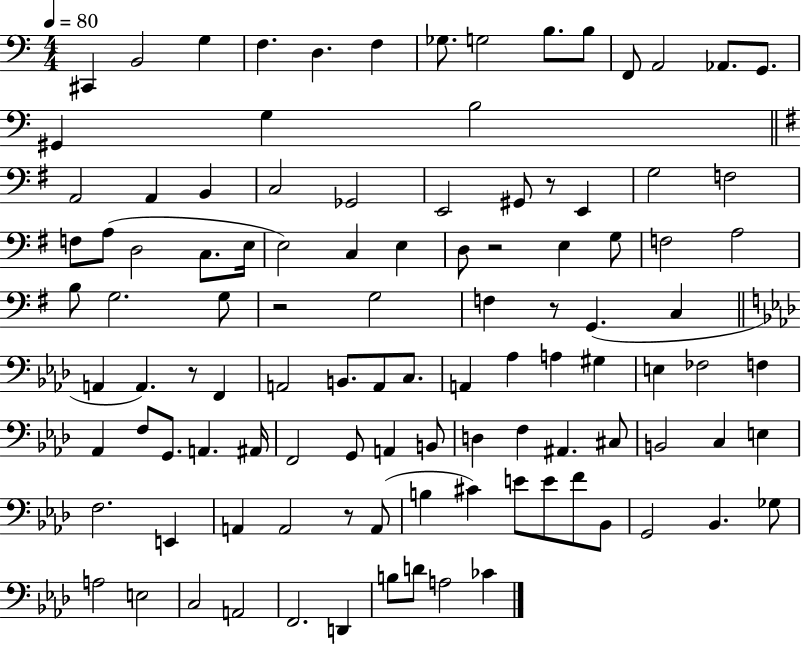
C#2/q B2/h G3/q F3/q. D3/q. F3/q Gb3/e. G3/h B3/e. B3/e F2/e A2/h Ab2/e. G2/e. G#2/q G3/q B3/h A2/h A2/q B2/q C3/h Gb2/h E2/h G#2/e R/e E2/q G3/h F3/h F3/e A3/e D3/h C3/e. E3/s E3/h C3/q E3/q D3/e R/h E3/q G3/e F3/h A3/h B3/e G3/h. G3/e R/h G3/h F3/q R/e G2/q. C3/q A2/q A2/q. R/e F2/q A2/h B2/e. A2/e C3/e. A2/q Ab3/q A3/q G#3/q E3/q Fb3/h F3/q Ab2/q F3/e G2/e. A2/q. A#2/s F2/h G2/e A2/q B2/e D3/q F3/q A#2/q. C#3/e B2/h C3/q E3/q F3/h. E2/q A2/q A2/h R/e A2/e B3/q C#4/q E4/e E4/e F4/e Bb2/e G2/h Bb2/q. Gb3/e A3/h E3/h C3/h A2/h F2/h. D2/q B3/e D4/e A3/h Cb4/q